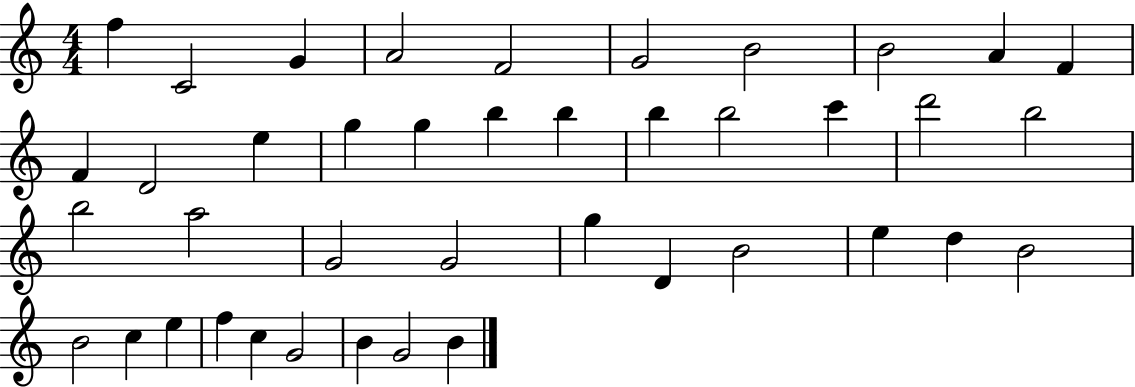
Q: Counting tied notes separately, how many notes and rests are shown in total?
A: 41